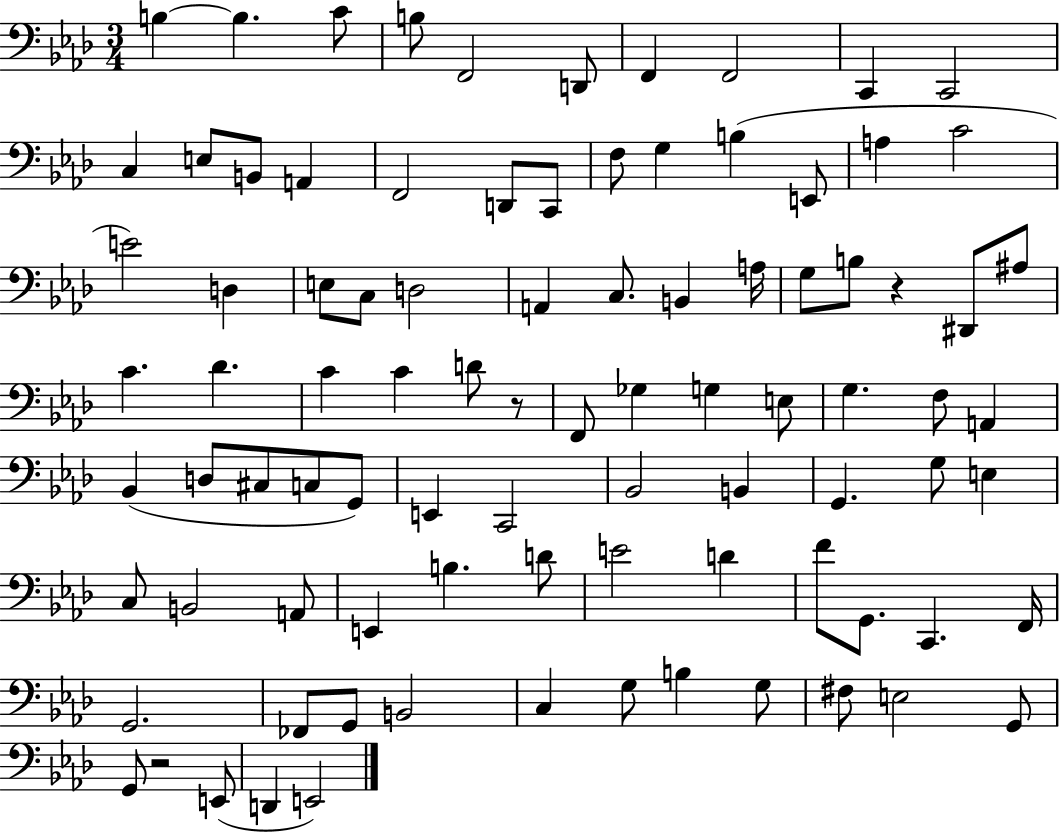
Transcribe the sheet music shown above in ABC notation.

X:1
T:
M:3/4
L:1/8
K:Ab clef=bass
=B,2- =B,3 C | =B, F,,4 =D,, | F,,2 F,,4 | C,,2 C,,4 |
C,2 =E, =B,, =A,,2 | F,,4 =D,, C,, | F, G,2 (=B,2 =E,, | =A,2 C4 |
=E4) =D,2 | =E, C, =D,4 | =A,,2 C,3/2 =B,,2 =A,/2 | G, =B, z2 ^D,, ^A, |
C3 D3 | C2 C2 =D z | F,, _G,2 =G,2 =E, | G,3 F, =A,,2 |
(B,,2 =D, ^C, =C, G,,) | =E,,2 C,,4 | B,,4 =B,,2 | G,,3 G, =E,2 |
C, =B,,4 =A,, | =E,,2 =B,3 =D | =E4 =D2 | F G,,3/2 C,,3 F,,/2 |
G,,6 | _F,, G,, =B,,4 | C,2 G, =B,2 G, | ^F, =E,4 G,, |
G,, z4 (=E,, | =D,,2 =E,,4) |]